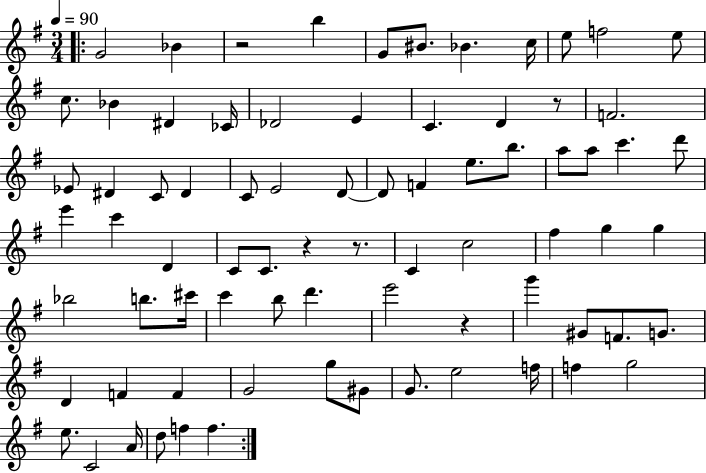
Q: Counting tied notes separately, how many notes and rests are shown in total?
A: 77